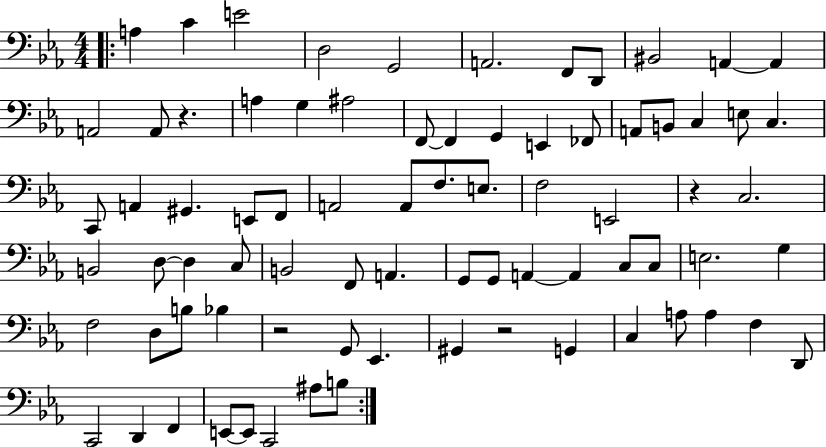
{
  \clef bass
  \numericTimeSignature
  \time 4/4
  \key ees \major
  \repeat volta 2 { \bar ".|:" a4 c'4 e'2 | d2 g,2 | a,2. f,8 d,8 | bis,2 a,4~ a,4 | \break a,2 a,8 r4. | a4 g4 ais2 | f,8~ f,4 g,4 e,4 fes,8 | a,8 b,8 c4 e8 c4. | \break c,8 a,4 gis,4. e,8 f,8 | a,2 a,8 f8. e8. | f2 e,2 | r4 c2. | \break b,2 d8~ d4 c8 | b,2 f,8 a,4. | g,8 g,8 a,4~ a,4 c8 c8 | e2. g4 | \break f2 d8 b8 bes4 | r2 g,8 ees,4. | gis,4 r2 g,4 | c4 a8 a4 f4 d,8 | \break c,2 d,4 f,4 | e,8~ e,8 c,2 ais8 b8 | }
}